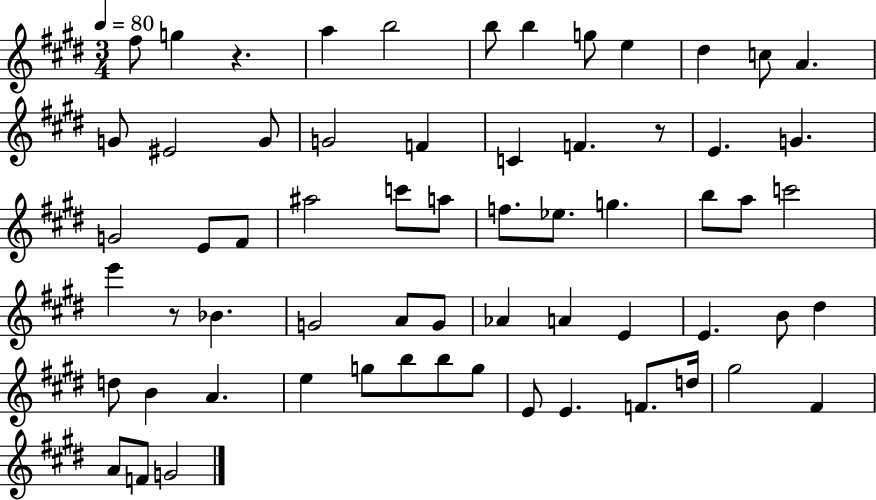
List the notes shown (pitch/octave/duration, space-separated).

F#5/e G5/q R/q. A5/q B5/h B5/e B5/q G5/e E5/q D#5/q C5/e A4/q. G4/e E#4/h G4/e G4/h F4/q C4/q F4/q. R/e E4/q. G4/q. G4/h E4/e F#4/e A#5/h C6/e A5/e F5/e. Eb5/e. G5/q. B5/e A5/e C6/h E6/q R/e Bb4/q. G4/h A4/e G4/e Ab4/q A4/q E4/q E4/q. B4/e D#5/q D5/e B4/q A4/q. E5/q G5/e B5/e B5/e G5/e E4/e E4/q. F4/e. D5/s G#5/h F#4/q A4/e F4/e G4/h